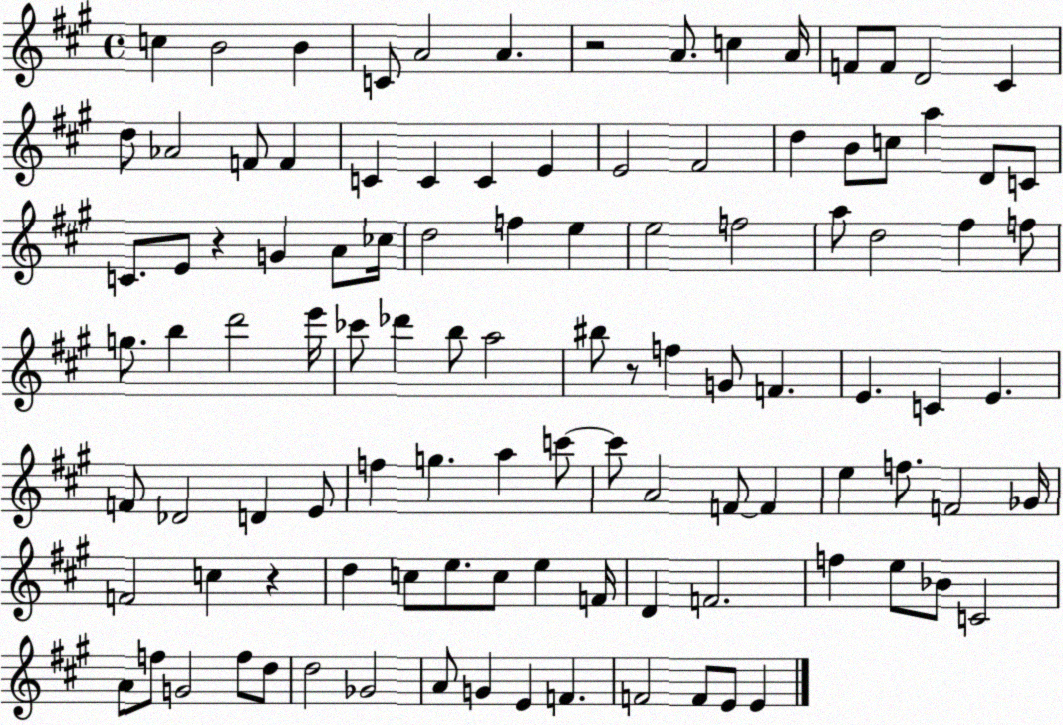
X:1
T:
M:C
L:1/8
K:A
=c2 B4 B2 | =C A4 A3 | z4 A3/2 =c2 A/2 | =F =F D4 C2 |
d _A4 =F =F2 | =C2 =C2 =C2 E2 | E4 F4 | d2 B =c a2 D =C |
=C3/2 E z2 =G2 A _c/2 | d4 =f2 e2 | e4 =f4 | a d4 f2 =f |
=g3/2 b2 d'4 e'/2 | _c' _d'2 b a4 | ^b z =f2 =G =F3 | E3 =C2 E3 |
=F _D4 =D2 E | =f2 =g3 a2 =c'- | =c' A4 =F- =F2 | e2 =f3/2 =F4 _G/2 |
=F4 =c2 z2 | d2 =c e3/2 =c e2 =F/2 | D2 =F6 | =f2 e _B =C4 |
A =f =G4 =f d | d4 _G4 | A =G2 E2 =F3 | =F4 =F E E2 |]